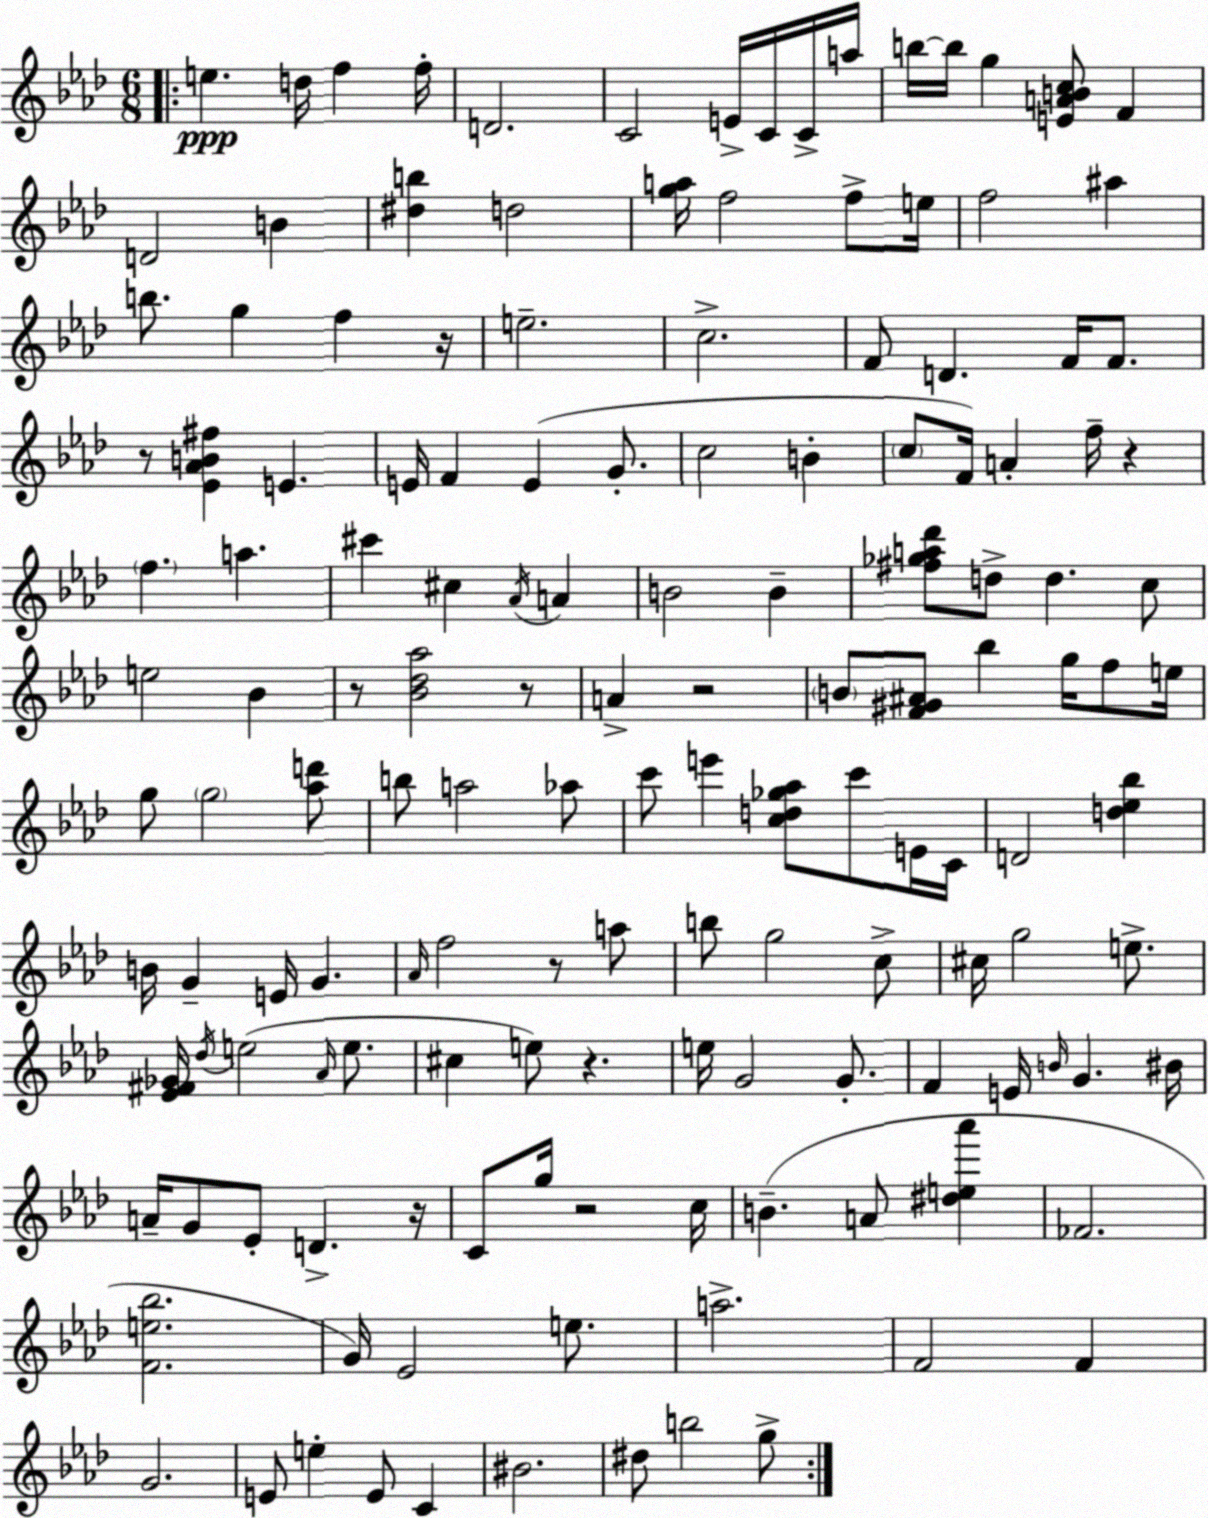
X:1
T:
M:6/8
L:1/8
K:Fm
|: !ppp!=e3 =d/2 f2 .f/2 | =D6 | C4 !accent!=E/2 C/2 !accent!C/2 =a/2 | =b/2- =b/2 g2 [=E=A=Bc] F2 |
=D4 =B2 | [^d=b]2 =d4 | [g=a]/2 f4 !accent!f =e/2 | f4 ^a2 |
=b3/2 g2 f2 z/2 | !tenuto!=e6 | !accent!c6 | F =D3 F/2 F3/2 |
z [EA=B^f]2 =E3 | =E/2 F2 (=E2 .G3/2 | c4 .=B2 | c F/2) .=A2 !tenuto!f/2 z2 |
f3 =a3 | ^c'2 ^c2 {/A/2} =A2 | =B4 !tenuto!=B2 | [^f_g=ad'] !accent!=d =d3 c |
=e4 B2 | z [Bda]4 z | !accent!=A2 z4 | =B [F^G^A] _b2 =g/2 f =e/2 |
g g4 [a=d'] | =b =a4 _a | c' =e'2 [c=d_ga] c' =E/2 C/2 | =D4 [=deb]2 |
=B/2 !tenuto!G2 =E/2 G3 | {A/2} f4 z =a | =b g4 !accent!c | ^c/2 g4 !accent!=e3/2 |
[E^F_G]/2 {/d/2} (=e4 {A/2} =e3/2 | ^c2 =e) z3 | =e/2 G4 .G3/2 | F2 =E/2 {=B/2} G3 ^B/2 |
!tenuto!=A/2 G .E !accent!=D3 z/2 | C g/2 z4 c/2 | (!tenuto!=B3 =A [^d=e_a']2 | _F6 |
[F=eb]6 | G/2) E4 =e3/2 | !accent!=a6 | F4 F2 |
G6 | =E .=e2 =E C2 | ^B6 | ^d =b4 !accent!g :|